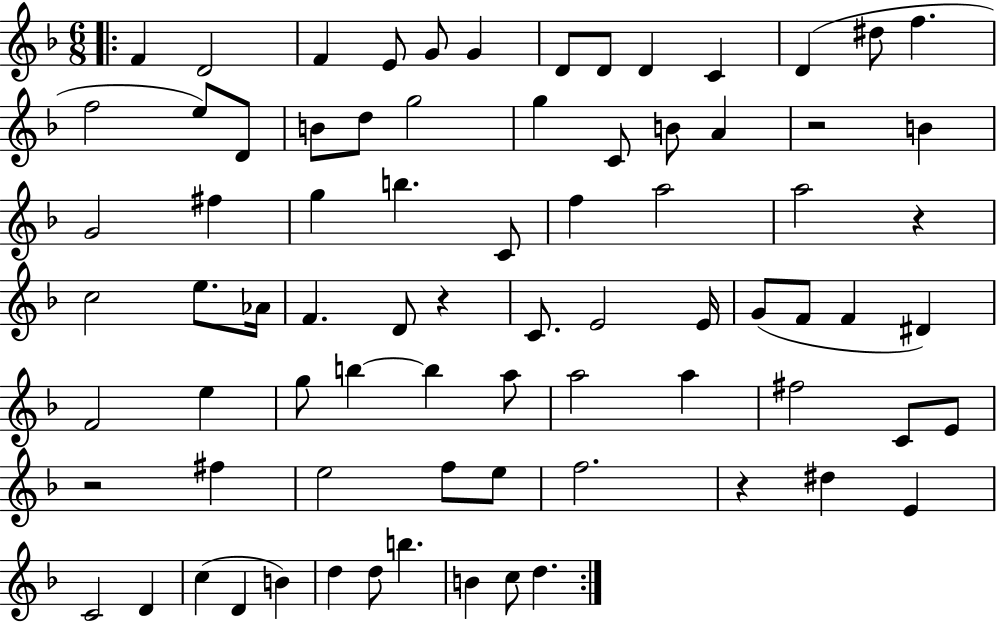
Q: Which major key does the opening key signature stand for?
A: F major